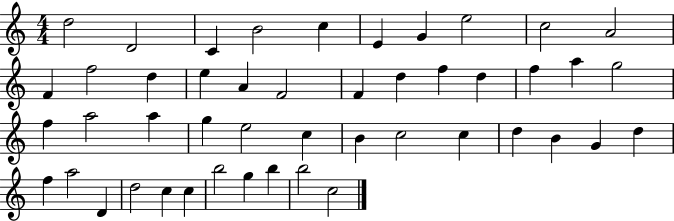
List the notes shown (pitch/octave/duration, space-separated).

D5/h D4/h C4/q B4/h C5/q E4/q G4/q E5/h C5/h A4/h F4/q F5/h D5/q E5/q A4/q F4/h F4/q D5/q F5/q D5/q F5/q A5/q G5/h F5/q A5/h A5/q G5/q E5/h C5/q B4/q C5/h C5/q D5/q B4/q G4/q D5/q F5/q A5/h D4/q D5/h C5/q C5/q B5/h G5/q B5/q B5/h C5/h